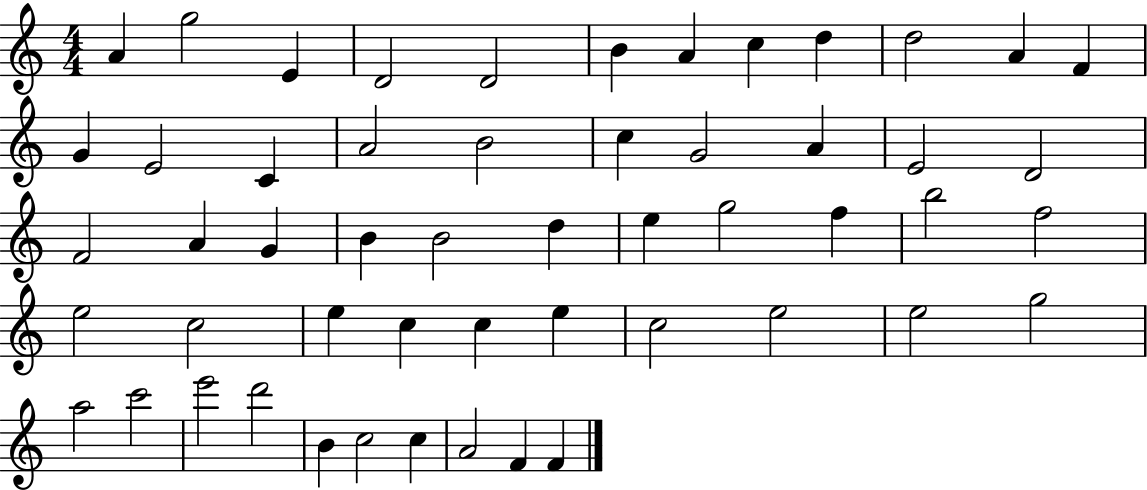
X:1
T:
M:4/4
L:1/8
K:C
A2 g4 E2 | D4 D4 | B2 A2 c2 d2 | d4 A2 F2 |
G2 E4 C2 | A4 B4 | c2 G4 A2 | E4 D4 |
F4 A2 G2 | B2 B4 d2 | e2 g4 f2 | b4 f4 |
e4 c4 | e2 c2 c2 e2 | c4 e4 | e4 g4 |
a4 c'4 | e'4 d'4 | B2 c4 c2 | A4 F2 F2 |]